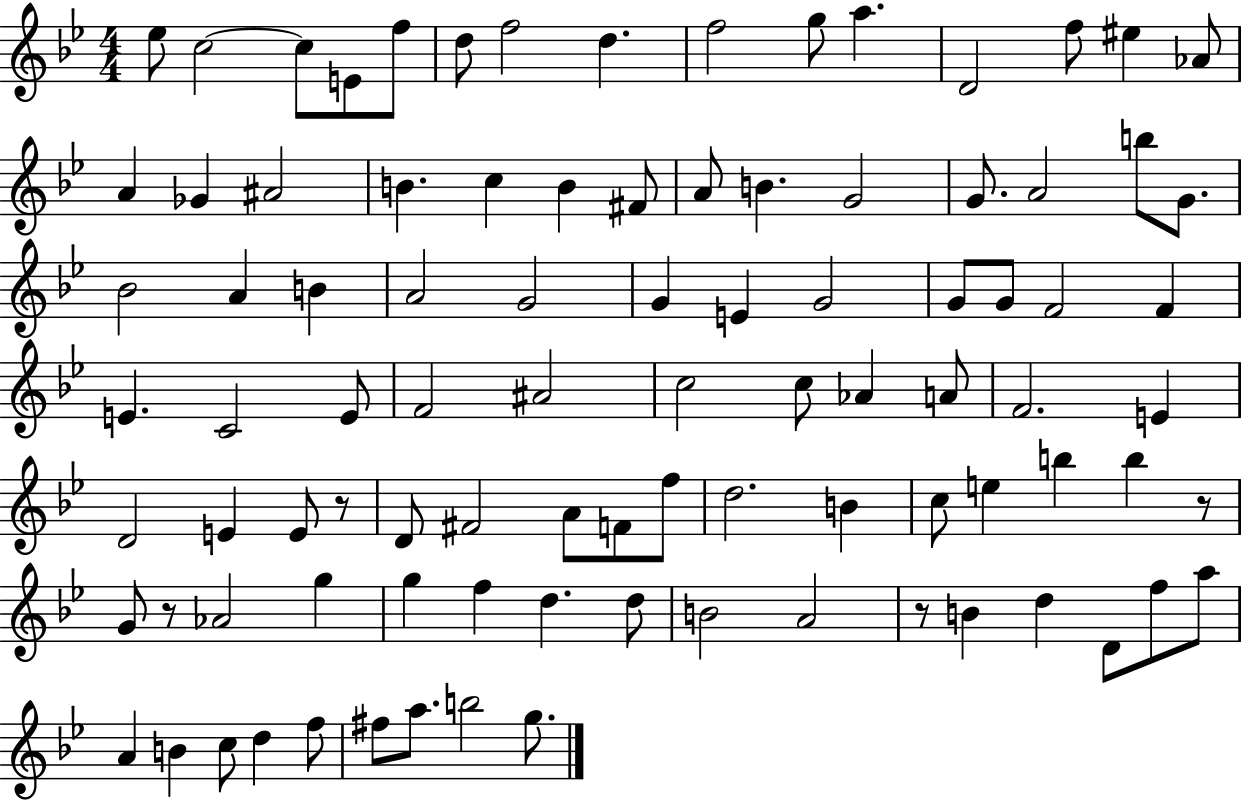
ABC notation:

X:1
T:
M:4/4
L:1/8
K:Bb
e c4- c =E f | d f4 d3 | f4 g a3 | D4 f ^e2 _A |
A2 _G2 ^A4 | =B3 c2 =B2 ^F | A =B3 G4 | G3/2 A4 =b G3/2 |
B4 A2 =B2 | A4 G4 | G2 =E2 G4 | G G F4 F2 |
=E3 C4 =E | F4 ^A4 | c4 c _A2 =A | F6 =E2 |
D4 =E2 =E z | D ^F4 A =F =f | d6 =B2 | c =e2 =b2 =b2 z |
G z _A4 g2 | g2 f2 d3 d | =B4 A4 | z =B2 d2 D f a |
A2 =B2 c d2 f | ^f a3/2 =b4 g3/2 |]